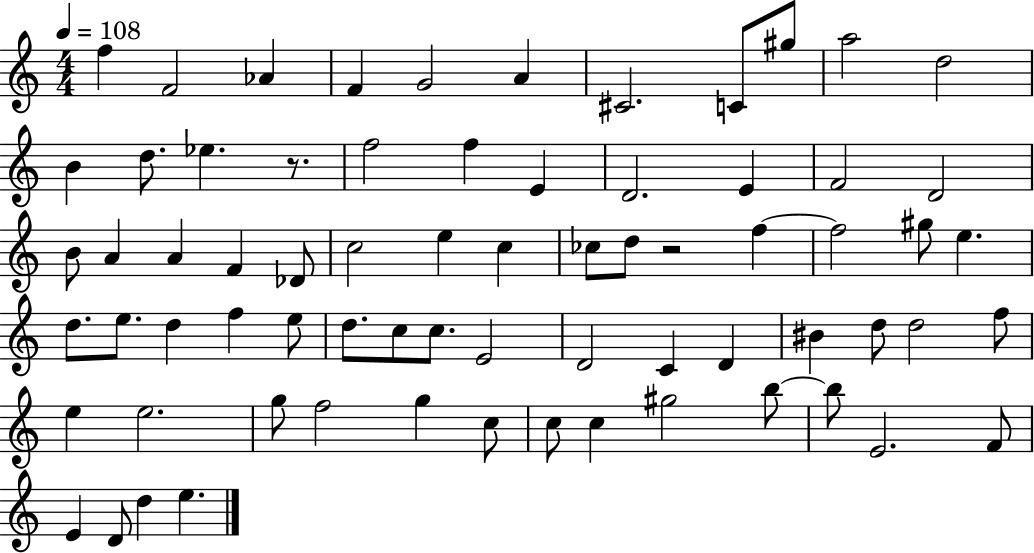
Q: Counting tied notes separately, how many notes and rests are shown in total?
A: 70